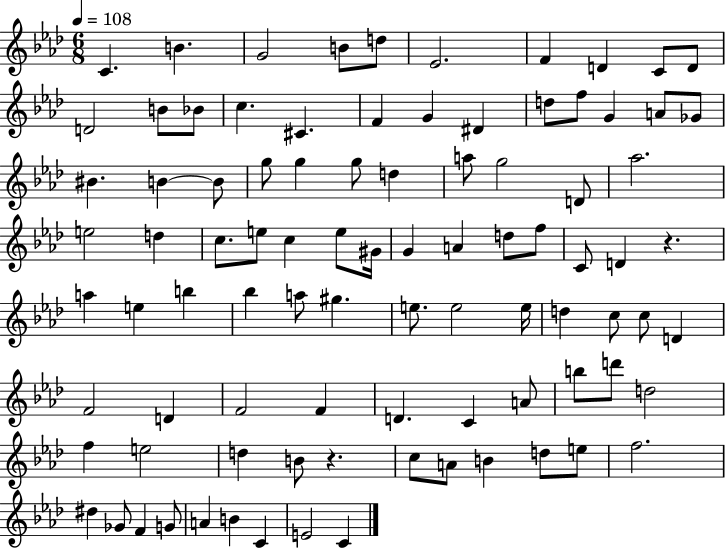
X:1
T:
M:6/8
L:1/8
Q:1/4=108
K:Ab
C3 =B3 | G4 =B =d | E6 | F2 =D2 C =D |
=D4 =B _B | c3 ^C3 | F2 G2 ^D2 | =d f G2 =A _G |
^B3 =B2- =B | g g2 g =d2 | =a g4 =D | a6 |
=e4 =d2 | c3/2 =e c2 =e ^G/2 | G2 =A2 =d f | C =D2 z3 |
=a2 =e2 =b2 | b2 =a ^g3 | =e3/2 =e4 =e/2 | =d2 c c =D2 |
F4 =D2 | F4 F2 | =D3 C2 =A | =b =d' =d4 |
f2 =e4 | =d2 =B z3 | c =A =B2 =d =e | f6 |
^d2 _G F2 =G | =A2 =B2 C2 | =E4 C2 |]